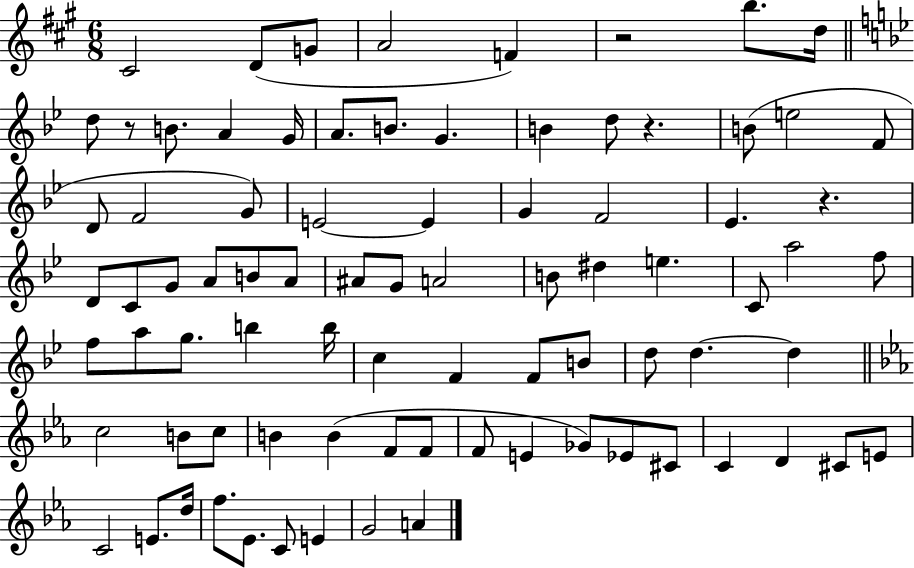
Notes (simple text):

C#4/h D4/e G4/e A4/h F4/q R/h B5/e. D5/s D5/e R/e B4/e. A4/q G4/s A4/e. B4/e. G4/q. B4/q D5/e R/q. B4/e E5/h F4/e D4/e F4/h G4/e E4/h E4/q G4/q F4/h Eb4/q. R/q. D4/e C4/e G4/e A4/e B4/e A4/e A#4/e G4/e A4/h B4/e D#5/q E5/q. C4/e A5/h F5/e F5/e A5/e G5/e. B5/q B5/s C5/q F4/q F4/e B4/e D5/e D5/q. D5/q C5/h B4/e C5/e B4/q B4/q F4/e F4/e F4/e E4/q Gb4/e Eb4/e C#4/e C4/q D4/q C#4/e E4/e C4/h E4/e. D5/s F5/e. Eb4/e. C4/e E4/q G4/h A4/q